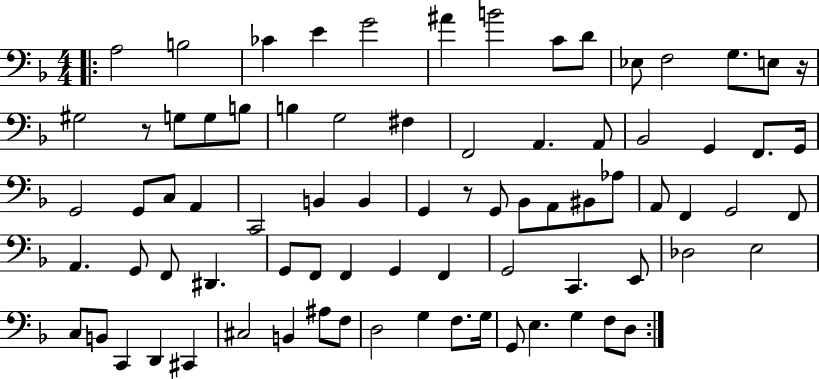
{
  \clef bass
  \numericTimeSignature
  \time 4/4
  \key f \major
  \repeat volta 2 { \bar ".|:" a2 b2 | ces'4 e'4 g'2 | ais'4 b'2 c'8 d'8 | ees8 f2 g8. e8 r16 | \break gis2 r8 g8 g8 b8 | b4 g2 fis4 | f,2 a,4. a,8 | bes,2 g,4 f,8. g,16 | \break g,2 g,8 c8 a,4 | c,2 b,4 b,4 | g,4 r8 g,8 bes,8 a,8 bis,8 aes8 | a,8 f,4 g,2 f,8 | \break a,4. g,8 f,8 dis,4. | g,8 f,8 f,4 g,4 f,4 | g,2 c,4. e,8 | des2 e2 | \break c8 b,8 c,4 d,4 cis,4 | cis2 b,4 ais8 f8 | d2 g4 f8. g16 | g,8 e4. g4 f8 d8 | \break }
}